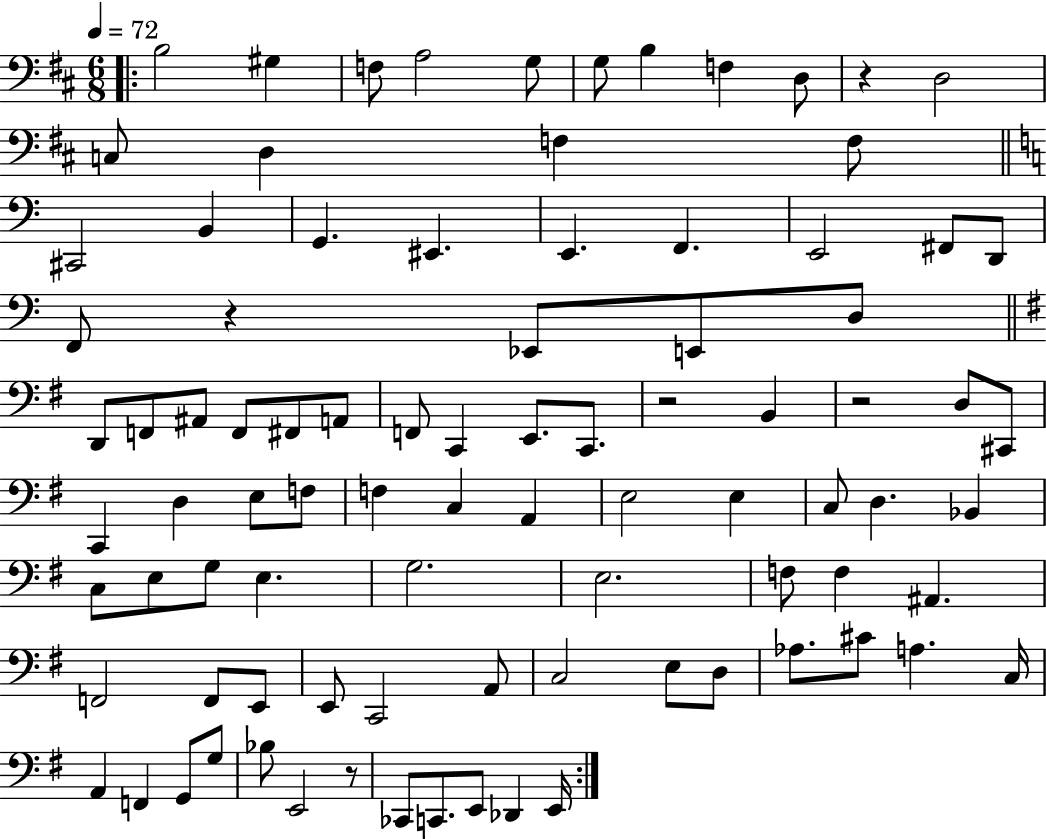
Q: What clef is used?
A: bass